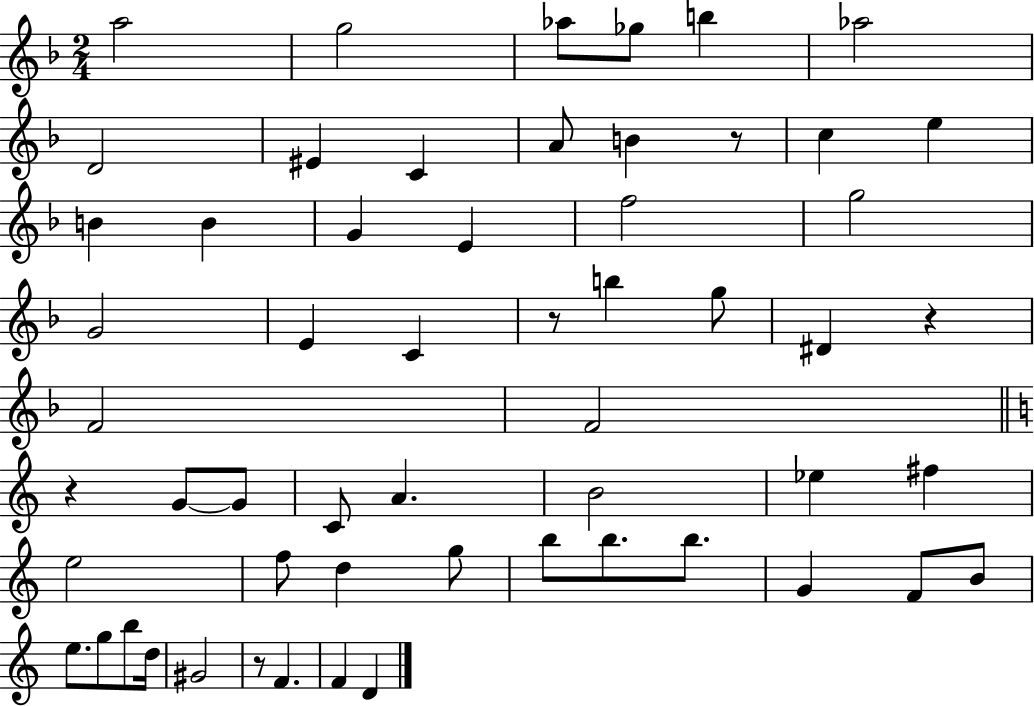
X:1
T:
M:2/4
L:1/8
K:F
a4 | g4 | _a _g =b2 | _a4 |
D4 | ^E2 C2 | A =B2 z | c2 e2 |
=B2 =B2 | G2 E2 | f4 | g4 |
G4 | E2 C2 | z =b2 g | ^D2 z2 |
F4 | F4 ||
K:C
z2 G- G | C A3 | B4 | _e2 ^f2 |
e4 | f d2 g | b b3/2 b3/2 | G2 F B |
e3/2 g b d/2 | ^G4 | z F3 | F2 D2 |]